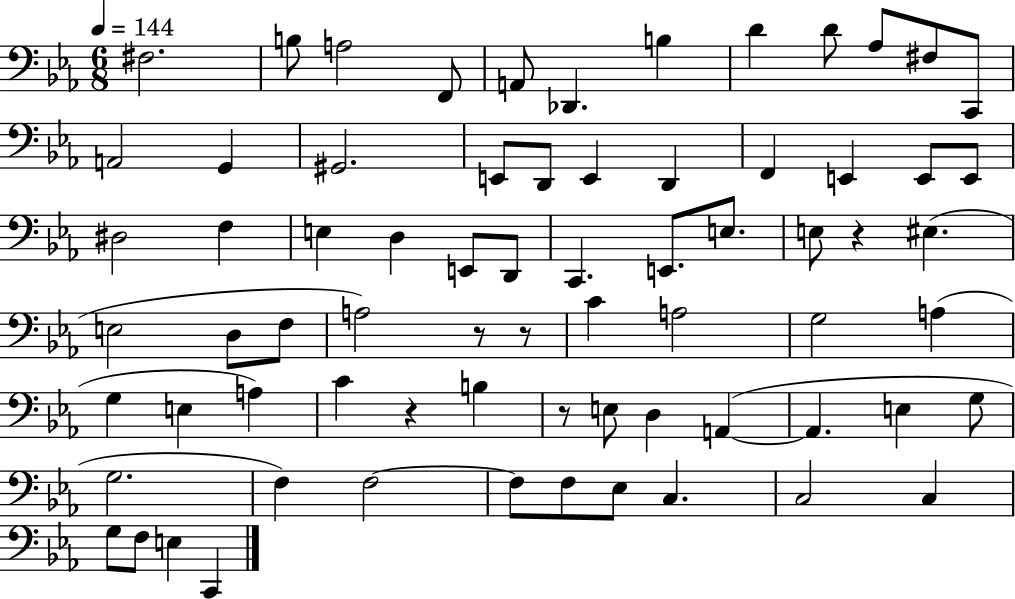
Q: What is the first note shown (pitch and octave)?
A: F#3